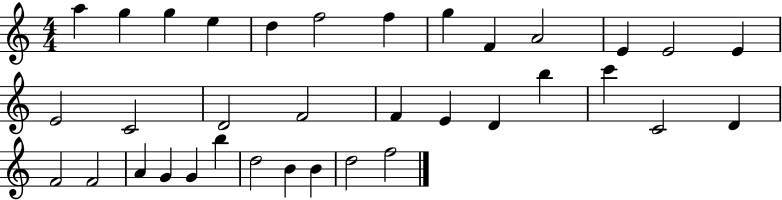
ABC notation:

X:1
T:
M:4/4
L:1/8
K:C
a2 g2 g2 e2 | d2 f4 f2 | g2 F2 A4 | E2 E4 E2 |
E4 C4 | D4 F4 | F2 E2 D2 b2 | c'2 C4 D2 |
F4 F4 | A2 G2 G2 b2 | d4 B2 B2 | d4 f4 |]